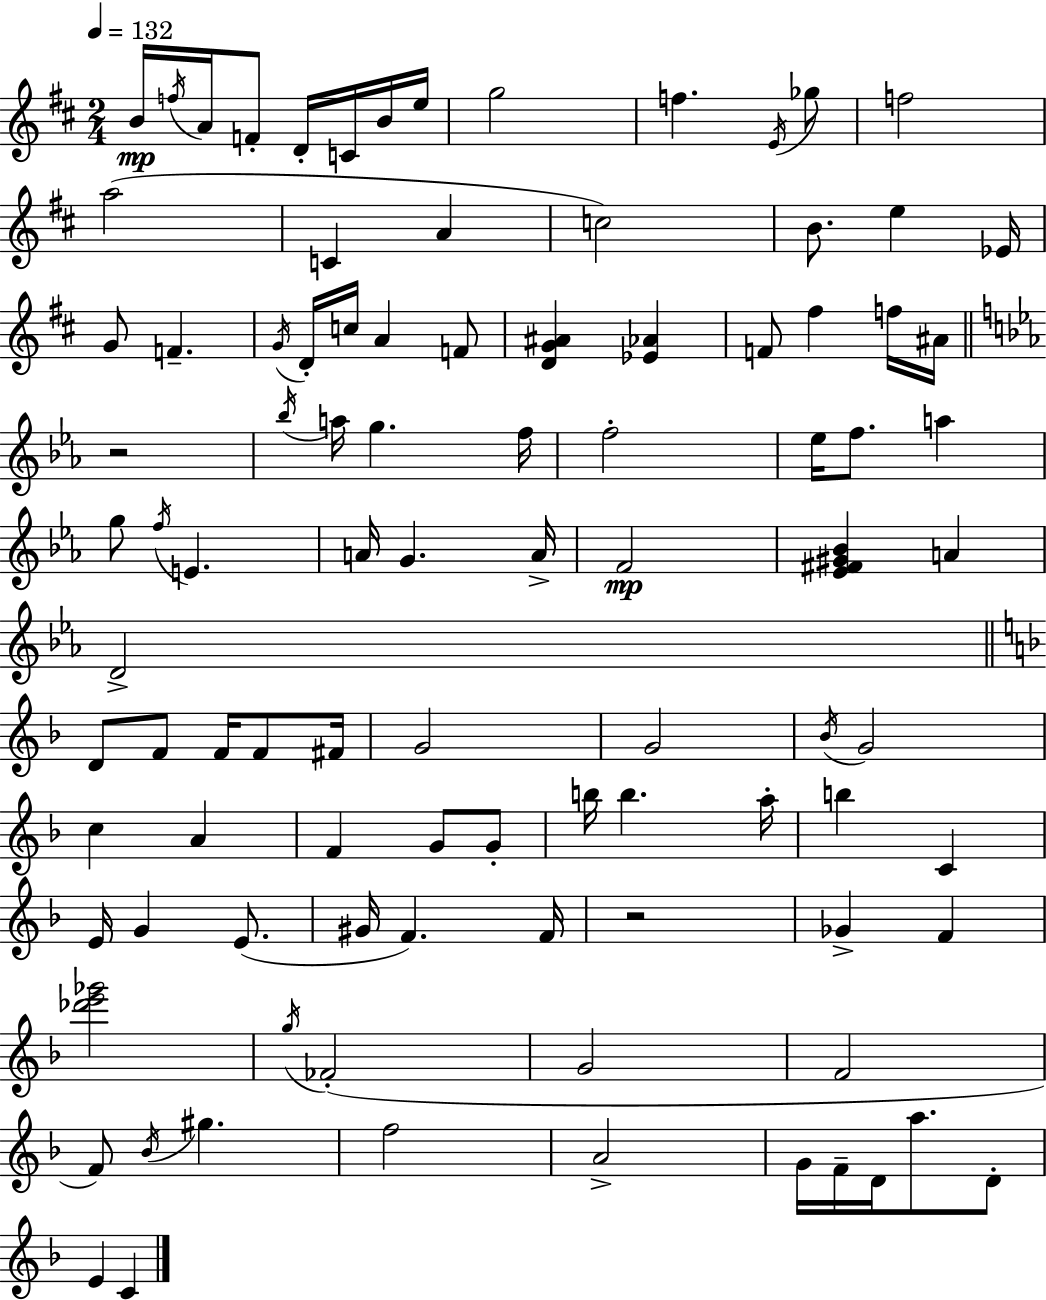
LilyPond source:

{
  \clef treble
  \numericTimeSignature
  \time 2/4
  \key d \major
  \tempo 4 = 132
  b'16\mp \acciaccatura { f''16 } a'16 f'8-. d'16-. c'16 b'16 e''16 | g''2 | f''4. \acciaccatura { e'16 } ges''8 | f''2 | \break a''2( | c'4 a'4 | c''2) | b'8. e''4 ees'16 | \break g'8 f'4.-- | \acciaccatura { g'16 } d'16-. c''16 a'4 f'8 | <d' g' ais'>4 <ees' aes'>4 | f'8 fis''4 f''16 ais'16 | \break \bar "||" \break \key ees \major r2 | \acciaccatura { bes''16 } a''16 g''4. f''16 | f''2-. | ees''16 f''8. a''4 | \break g''8 \acciaccatura { f''16 } e'4. | a'16 g'4. a'16-> | f'2\mp | <ees' fis' gis' bes'>4 a'4 | \break d'2-> | \bar "||" \break \key d \minor d'8 f'8 f'16 f'8 fis'16 | g'2 | g'2 | \acciaccatura { bes'16 } g'2 | \break c''4 a'4 | f'4 g'8 g'8-. | b''16 b''4. a''16-. | b''4 c'4 | \break e'16 g'4 e'8.( | gis'16 f'4.) f'16 | r2 | ges'4-> f'4 | \break <des''' e''' ges'''>2 | \acciaccatura { g''16 } fes'2-.( | g'2 | f'2 | \break f'8) \acciaccatura { bes'16 } gis''4. | f''2 | a'2-> | g'16 f'16-- d'16 a''8. d'8-. | \break e'4 c'4 | \bar "|."
}